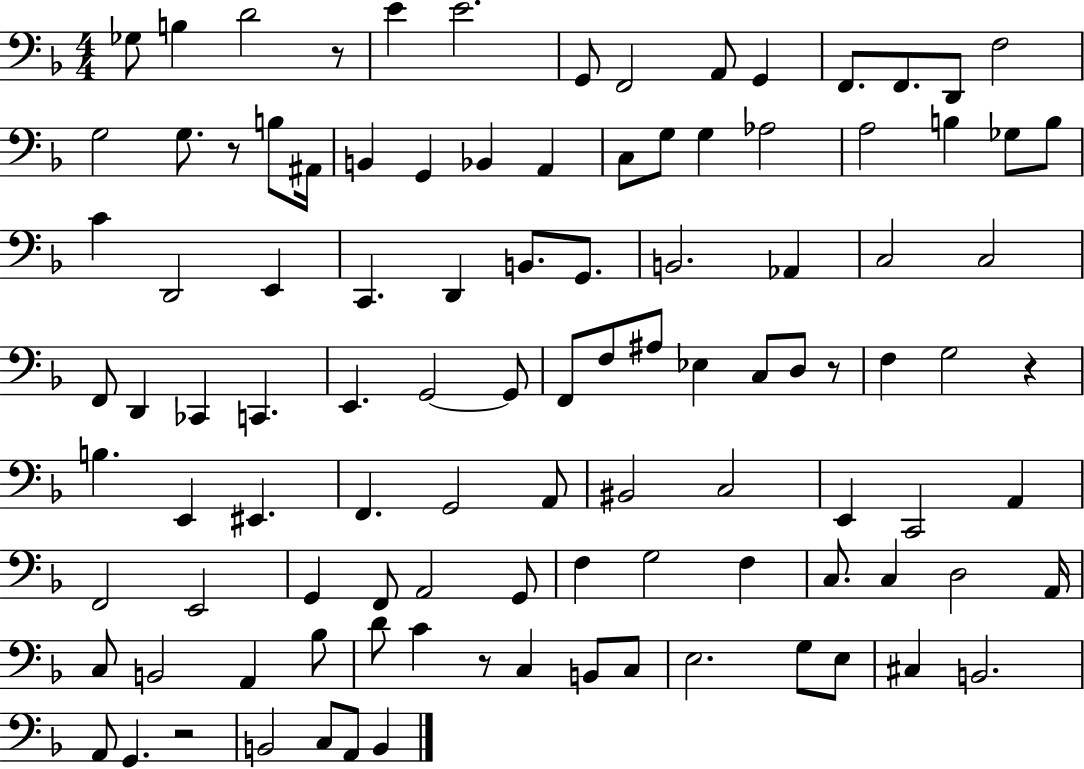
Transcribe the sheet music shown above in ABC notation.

X:1
T:
M:4/4
L:1/8
K:F clef=bass
_G, =B,2 D4 z | E2 E6 | G,, F,,4 A,, G,,2 | F,,3/2 F,,3/2 D,, F,4 |
G,4 G,3/2 z =B, ^A,,/2 | =B,,2 G,,2 _B,,2 A,,2 | C, G, G,2 _A,4 | A,4 =B,2 _G, =B, |
C2 D,,4 E,,2 | C,,3 D,,2 =B,,3/2 G,,3/2 | =B,,6 _A,,2 | C,4 C,4 |
F,, D,,2 _C,,2 =C,,3 | E,,3 G,,4- G,, | F,, F, ^A, _E,2 C, D, z | F,2 G,4 z2 |
=B,3 E,,2 ^E,,3 | F,,3 G,,4 A,, | ^B,,4 C,4 | E,,2 C,,4 A,,2 |
F,,4 E,,4 | G,,2 F,, A,,4 G,, | F,2 G,4 F,2 | C,3/2 C,2 D,4 A,,/2 |
C, =B,,4 A,,2 _B, | D C2 z C,2 =B,, C, | E,6 G, E, | ^C,2 =B,,6 |
A,, G,,3 z4 | =B,,4 C, A,, =B,,2 |]